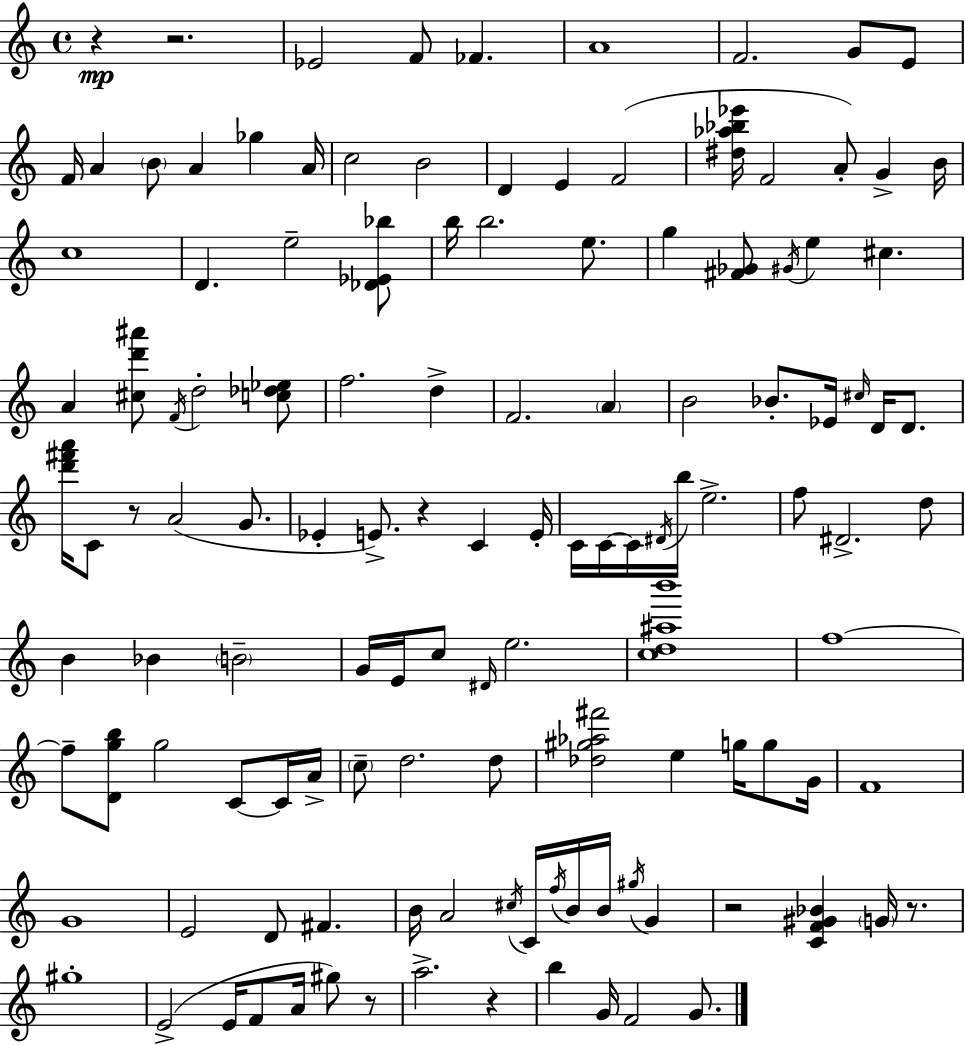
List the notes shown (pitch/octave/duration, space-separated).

R/q R/h. Eb4/h F4/e Fb4/q. A4/w F4/h. G4/e E4/e F4/s A4/q B4/e A4/q Gb5/q A4/s C5/h B4/h D4/q E4/q F4/h [D#5,Ab5,Bb5,Eb6]/s F4/h A4/e G4/q B4/s C5/w D4/q. E5/h [Db4,Eb4,Bb5]/e B5/s B5/h. E5/e. G5/q [F#4,Gb4]/e {G#4/s} E5/q C#5/q. A4/q [C#5,D6,A#6]/e {F4/s} D5/h [C5,Db5,Eb5]/e F5/h. D5/q F4/h. A4/q B4/h Bb4/e. Eb4/s {C#5/s} D4/s D4/e. [D6,F#6,A6]/s C4/e R/e A4/h G4/e. Eb4/q E4/e. R/q C4/q E4/s C4/s C4/s C4/s {D#4/s} B5/s E5/h. F5/e D#4/h. D5/e B4/q Bb4/q B4/h G4/s E4/s C5/e {D#4/s} E5/h. [C5,D5,A#5,B6]/w F5/w F5/e [D4,G5,B5]/e G5/h C4/e C4/s A4/s C5/e D5/h. D5/e [Db5,G#5,Ab5,F#6]/h E5/q G5/s G5/e G4/s F4/w G4/w E4/h D4/e F#4/q. B4/s A4/h {C#5/s} C4/s {F5/s} B4/s B4/s {G#5/s} G4/q R/h [C4,F4,G#4,Bb4]/q G4/s R/e. G#5/w E4/h E4/s F4/e A4/s G#5/e R/e A5/h. R/q B5/q G4/s F4/h G4/e.